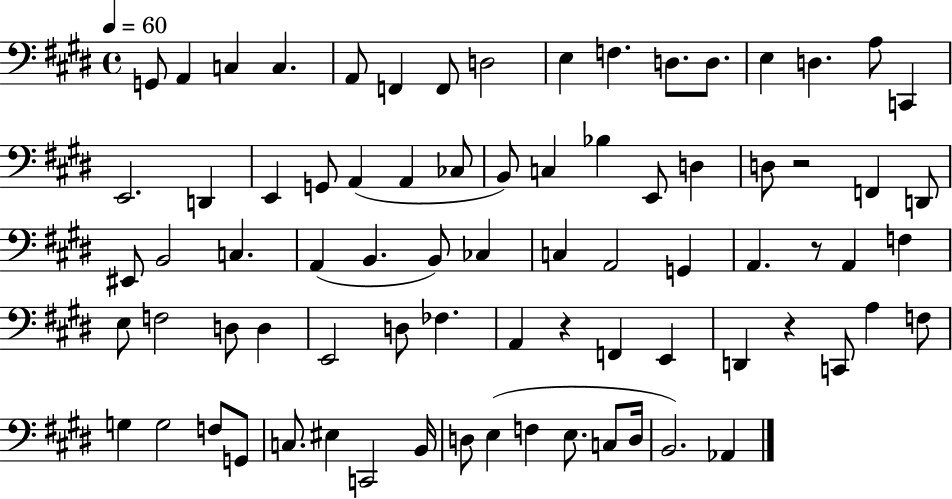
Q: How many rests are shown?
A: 4